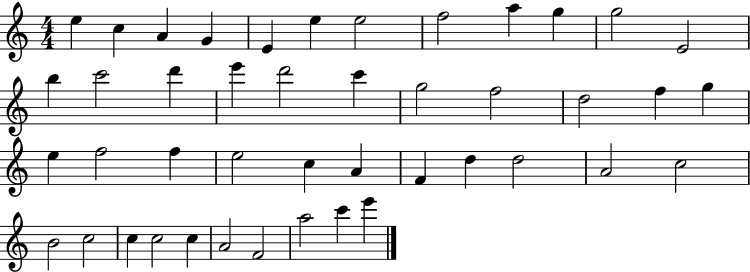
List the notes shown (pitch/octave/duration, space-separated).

E5/q C5/q A4/q G4/q E4/q E5/q E5/h F5/h A5/q G5/q G5/h E4/h B5/q C6/h D6/q E6/q D6/h C6/q G5/h F5/h D5/h F5/q G5/q E5/q F5/h F5/q E5/h C5/q A4/q F4/q D5/q D5/h A4/h C5/h B4/h C5/h C5/q C5/h C5/q A4/h F4/h A5/h C6/q E6/q